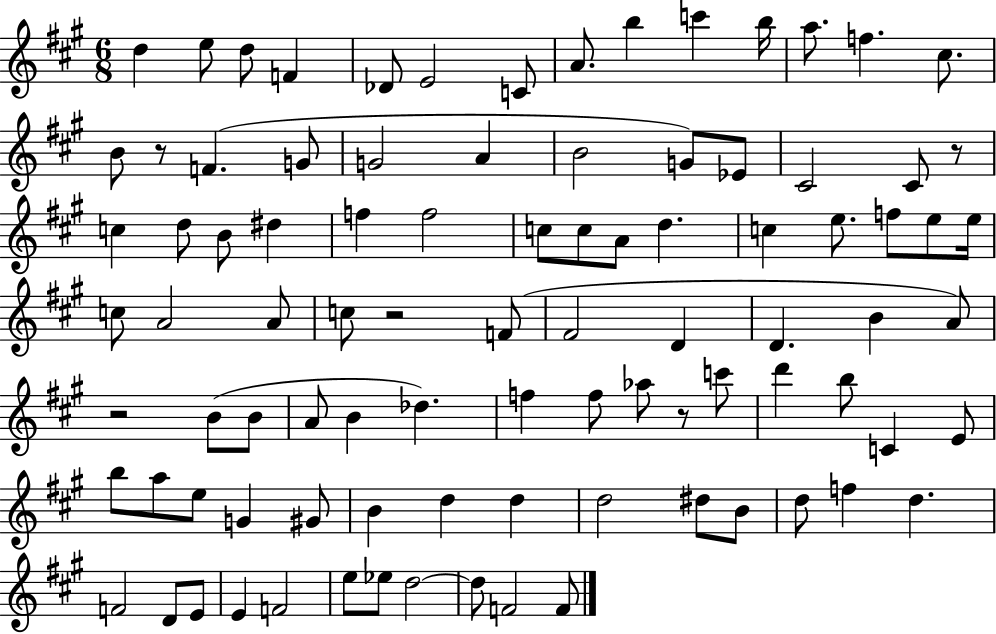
{
  \clef treble
  \numericTimeSignature
  \time 6/8
  \key a \major
  d''4 e''8 d''8 f'4 | des'8 e'2 c'8 | a'8. b''4 c'''4 b''16 | a''8. f''4. cis''8. | \break b'8 r8 f'4.( g'8 | g'2 a'4 | b'2 g'8) ees'8 | cis'2 cis'8 r8 | \break c''4 d''8 b'8 dis''4 | f''4 f''2 | c''8 c''8 a'8 d''4. | c''4 e''8. f''8 e''8 e''16 | \break c''8 a'2 a'8 | c''8 r2 f'8( | fis'2 d'4 | d'4. b'4 a'8) | \break r2 b'8( b'8 | a'8 b'4 des''4.) | f''4 f''8 aes''8 r8 c'''8 | d'''4 b''8 c'4 e'8 | \break b''8 a''8 e''8 g'4 gis'8 | b'4 d''4 d''4 | d''2 dis''8 b'8 | d''8 f''4 d''4. | \break f'2 d'8 e'8 | e'4 f'2 | e''8 ees''8 d''2~ | d''8 f'2 f'8 | \break \bar "|."
}